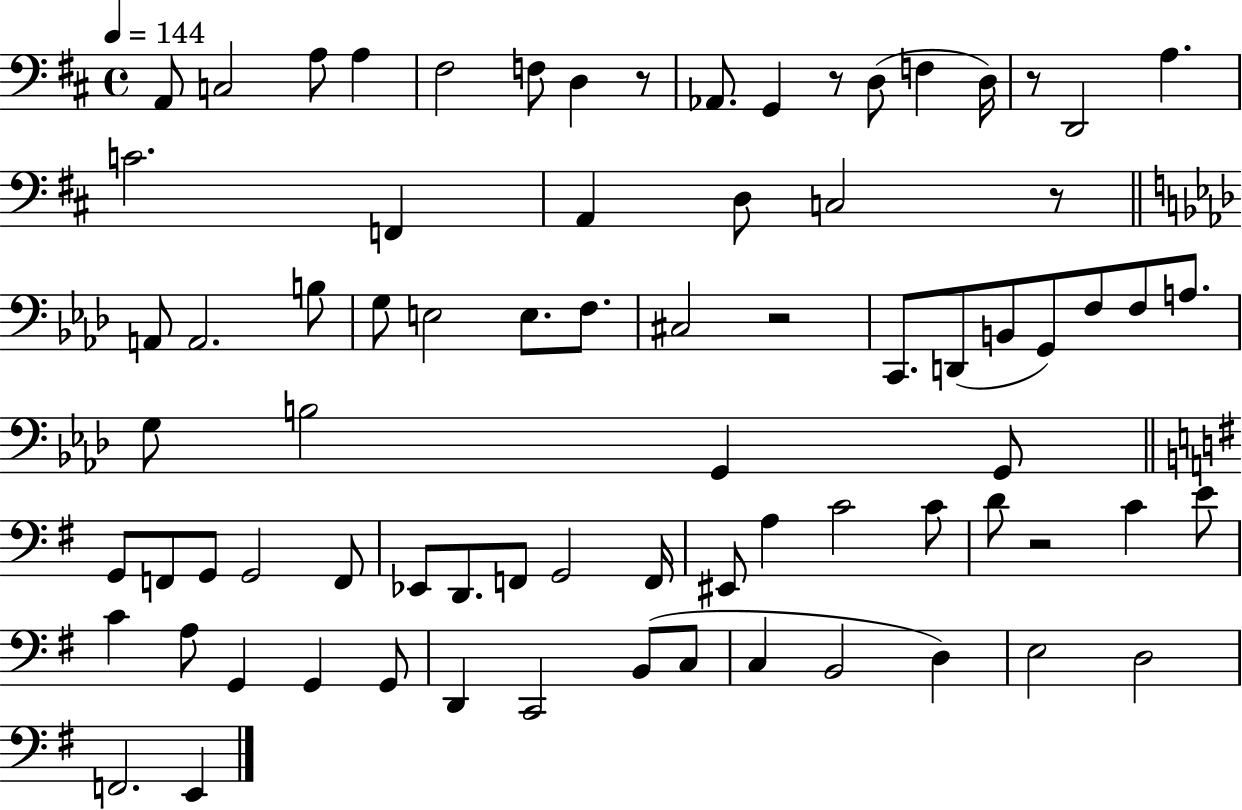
A2/e C3/h A3/e A3/q F#3/h F3/e D3/q R/e Ab2/e. G2/q R/e D3/e F3/q D3/s R/e D2/h A3/q. C4/h. F2/q A2/q D3/e C3/h R/e A2/e A2/h. B3/e G3/e E3/h E3/e. F3/e. C#3/h R/h C2/e. D2/e B2/e G2/e F3/e F3/e A3/e. G3/e B3/h G2/q G2/e G2/e F2/e G2/e G2/h F2/e Eb2/e D2/e. F2/e G2/h F2/s E#2/e A3/q C4/h C4/e D4/e R/h C4/q E4/e C4/q A3/e G2/q G2/q G2/e D2/q C2/h B2/e C3/e C3/q B2/h D3/q E3/h D3/h F2/h. E2/q